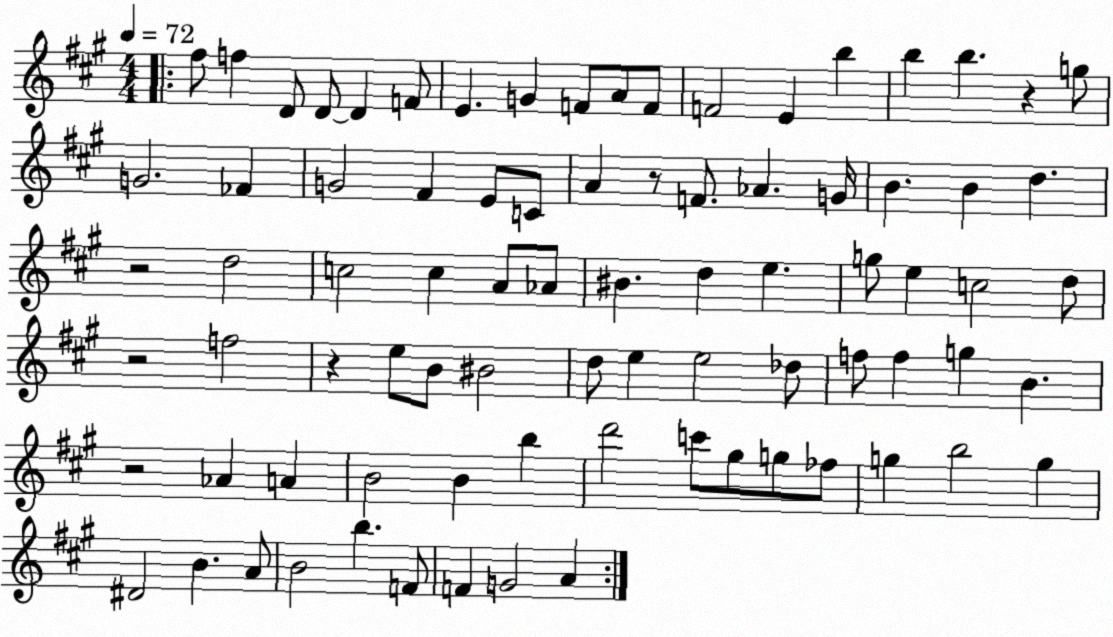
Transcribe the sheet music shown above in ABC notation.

X:1
T:
M:4/4
L:1/8
Q:1/4=72
K:A
|: f =f2 D D- D2 =F | E3 =G2 =F A =F | =F4 E2 b2 | b2 b3 z2 =g |
=G6 _F2 | =G4 F2 E =C | A2 z =F3/2 _A3 =G/2 | B3 B2 d3 |
z4 d4 | =c4 =c2 A _A | ^B3 d2 e3 | =g e2 =c4 d |
z4 =f4 | z2 e B ^B4 | d e2 e4 _d | =f =f2 =g2 B3 |
z4 _A2 =A2 | B4 B2 b2 | d'4 =c' g =g _f | =g2 b4 =g2 |
^D4 B3 A | B4 b3 =F | =F2 =G4 A2 :|